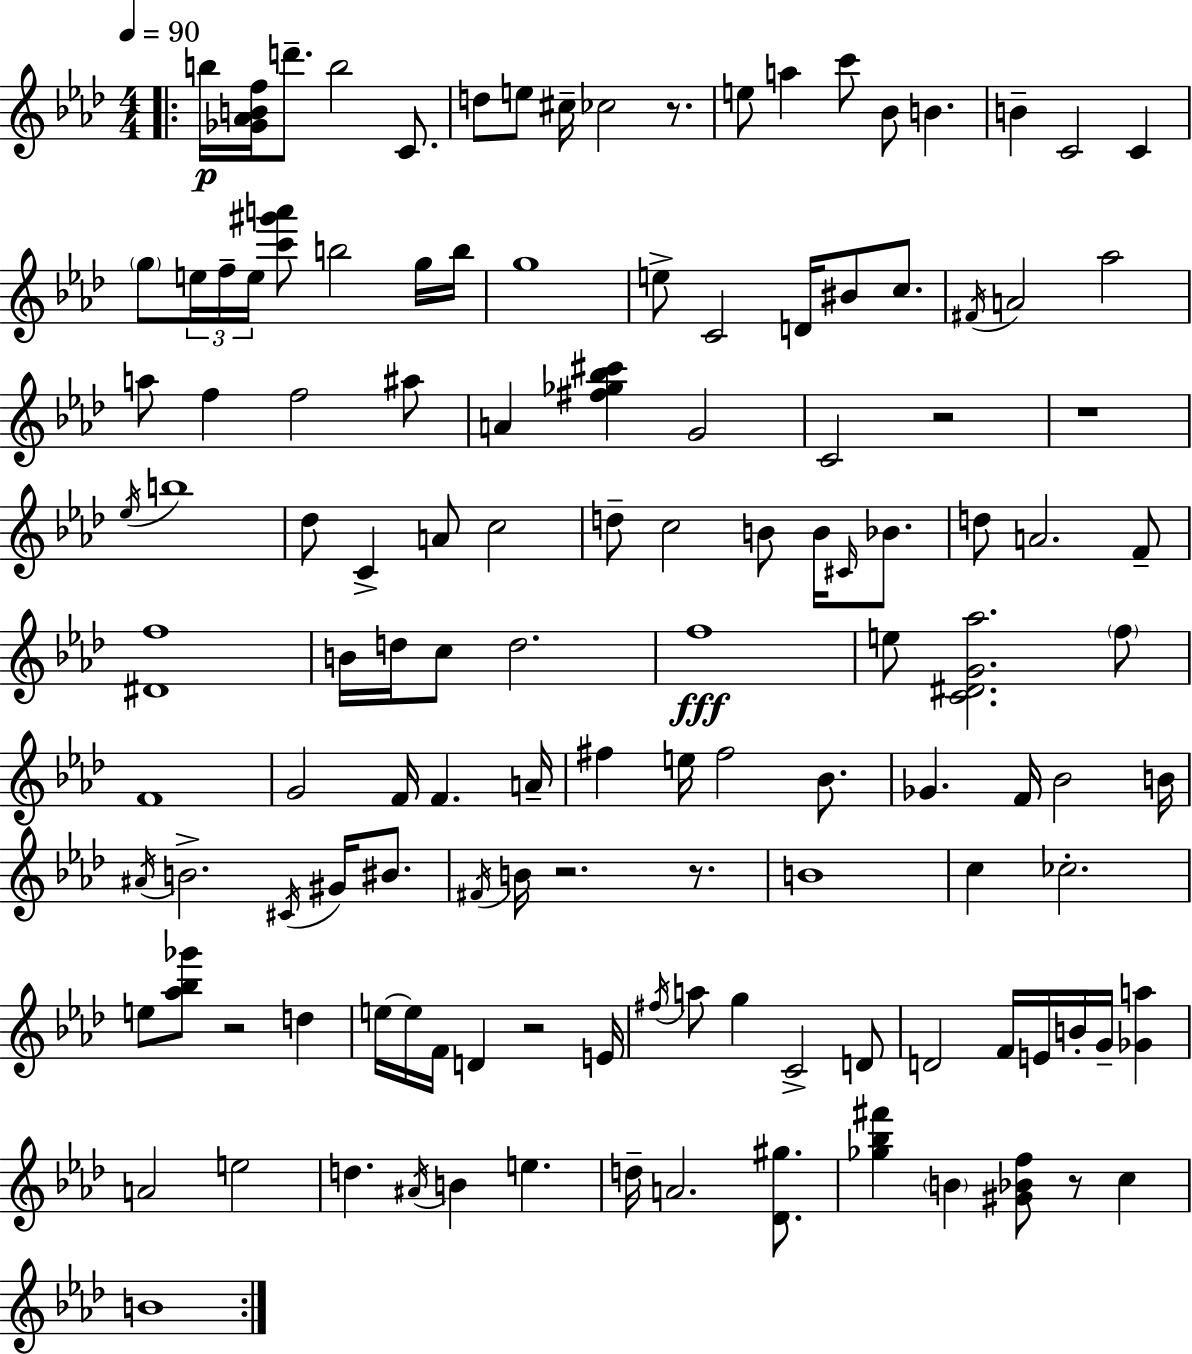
{
  \clef treble
  \numericTimeSignature
  \time 4/4
  \key f \minor
  \tempo 4 = 90
  \repeat volta 2 { \bar ".|:" b''16\p <ges' aes' b' f''>16 d'''8.-- b''2 c'8. | d''8 e''8 cis''16-- ces''2 r8. | e''8 a''4 c'''8 bes'8 b'4. | b'4-- c'2 c'4 | \break \parenthesize g''8 \tuplet 3/2 { e''16 f''16-- e''16 } <c''' gis''' a'''>8 b''2 g''16 b''16 | g''1 | e''8-> c'2 d'16 bis'8 c''8. | \acciaccatura { fis'16 } a'2 aes''2 | \break a''8 f''4 f''2 ais''8 | a'4 <fis'' ges'' bes'' cis'''>4 g'2 | c'2 r2 | r1 | \break \acciaccatura { ees''16 } b''1 | des''8 c'4-> a'8 c''2 | d''8-- c''2 b'8 b'16 \grace { cis'16 } bes'8. | d''8 a'2. f'8-- | \break <dis' f''>1 | b'16 d''16 c''8 d''2. | f''1\fff | e''8 <c' dis' g' aes''>2. \parenthesize f''8 | \break f'1 | g'2 f'16 f'4. a'16-- | fis''4 e''16 fis''2 bes'8. | ges'4. f'16 bes'2 b'16 | \break \acciaccatura { ais'16 } b'2.-> \acciaccatura { cis'16 } gis'16 bis'8. | \acciaccatura { fis'16 } b'16 r2. r8. | b'1 | c''4 ces''2.-. | \break e''8 <aes'' bes'' ges'''>8 r2 d''4 | e''16~ e''16 f'16 d'4 r2 e'16 | \acciaccatura { fis''16 } a''8 g''4 c'2-> d'8 | d'2 f'16 e'16 b'16-. g'16-- <ges' a''>4 | \break a'2 e''2 | d''4. \acciaccatura { ais'16 } b'4 e''4. | d''16-- a'2. <des' gis''>8. | <ges'' bes'' fis'''>4 \parenthesize b'4 <gis' bes' f''>8 r8 c''4 | \break b'1 | }
}